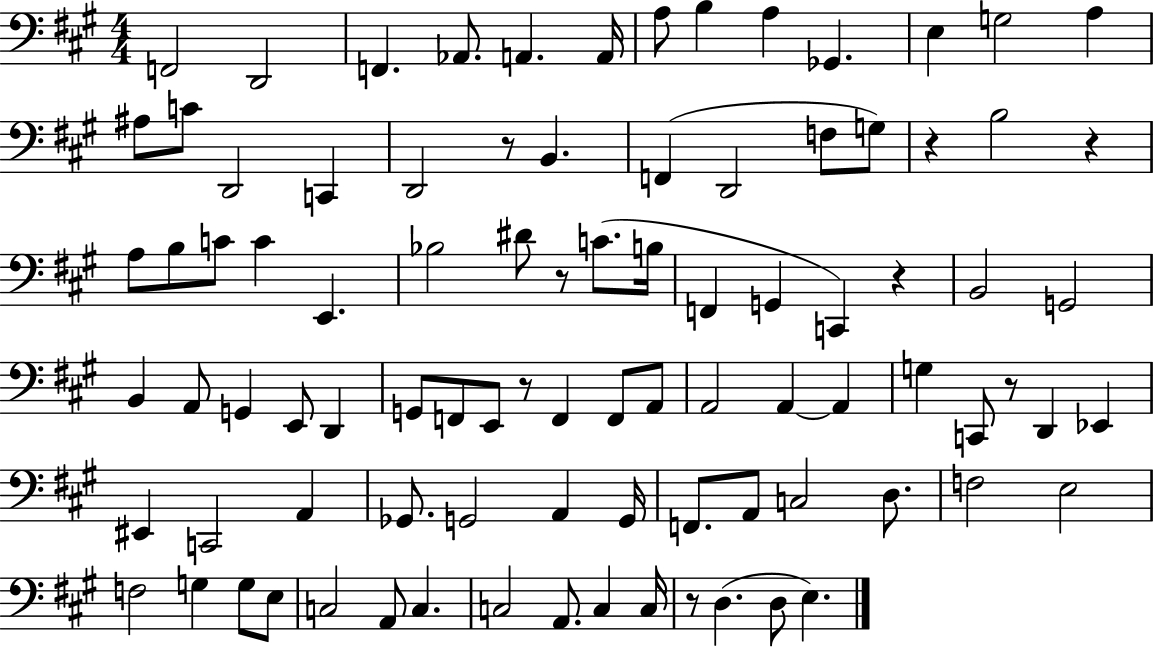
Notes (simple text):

F2/h D2/h F2/q. Ab2/e. A2/q. A2/s A3/e B3/q A3/q Gb2/q. E3/q G3/h A3/q A#3/e C4/e D2/h C2/q D2/h R/e B2/q. F2/q D2/h F3/e G3/e R/q B3/h R/q A3/e B3/e C4/e C4/q E2/q. Bb3/h D#4/e R/e C4/e. B3/s F2/q G2/q C2/q R/q B2/h G2/h B2/q A2/e G2/q E2/e D2/q G2/e F2/e E2/e R/e F2/q F2/e A2/e A2/h A2/q A2/q G3/q C2/e R/e D2/q Eb2/q E#2/q C2/h A2/q Gb2/e. G2/h A2/q G2/s F2/e. A2/e C3/h D3/e. F3/h E3/h F3/h G3/q G3/e E3/e C3/h A2/e C3/q. C3/h A2/e. C3/q C3/s R/e D3/q. D3/e E3/q.